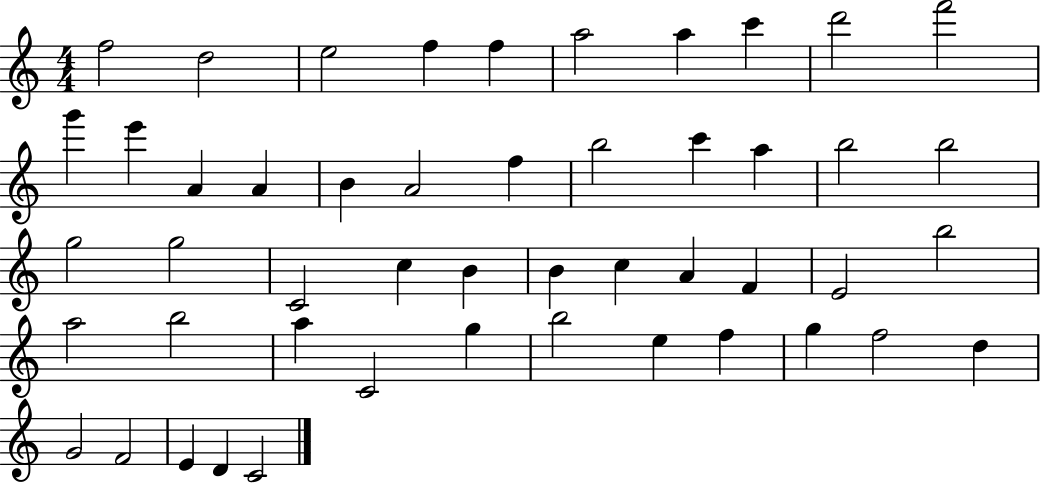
X:1
T:
M:4/4
L:1/8
K:C
f4 d4 | e4 f2 f2 | a4 a2 c'2 | d'4 f'4 |
g'2 e'2 A2 A2 | B2 A4 f2 | b4 c'2 a2 | b4 b4 |
g4 g4 | C4 c2 B2 | B2 c2 A2 F2 | E4 b4 |
a4 b4 | a2 C4 g2 | b4 e2 f2 | g2 f4 d2 |
G4 F4 | E2 D2 C4 |]